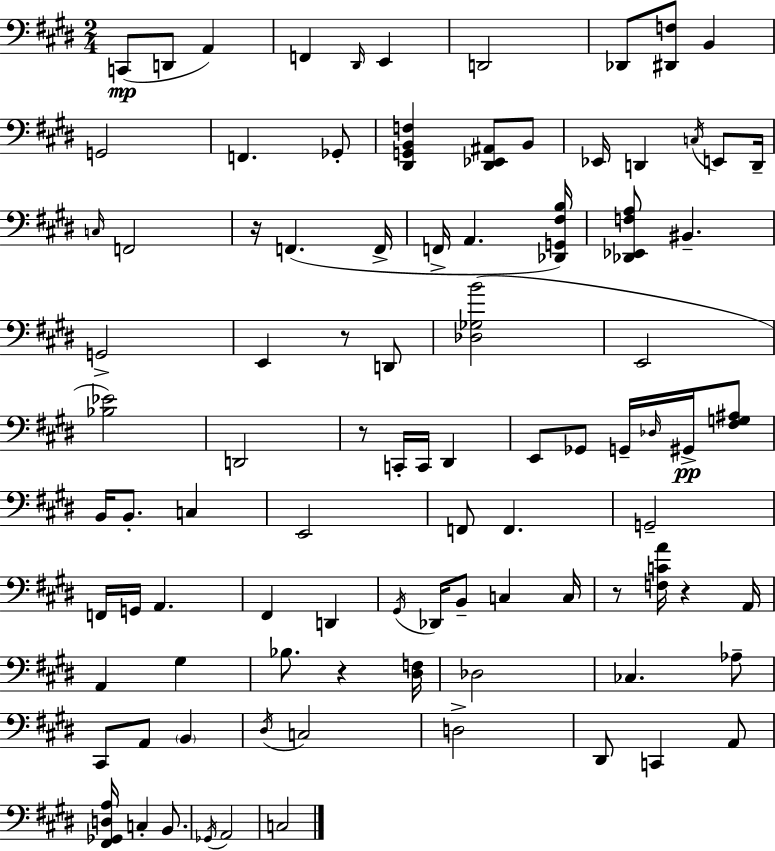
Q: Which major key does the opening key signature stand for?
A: E major